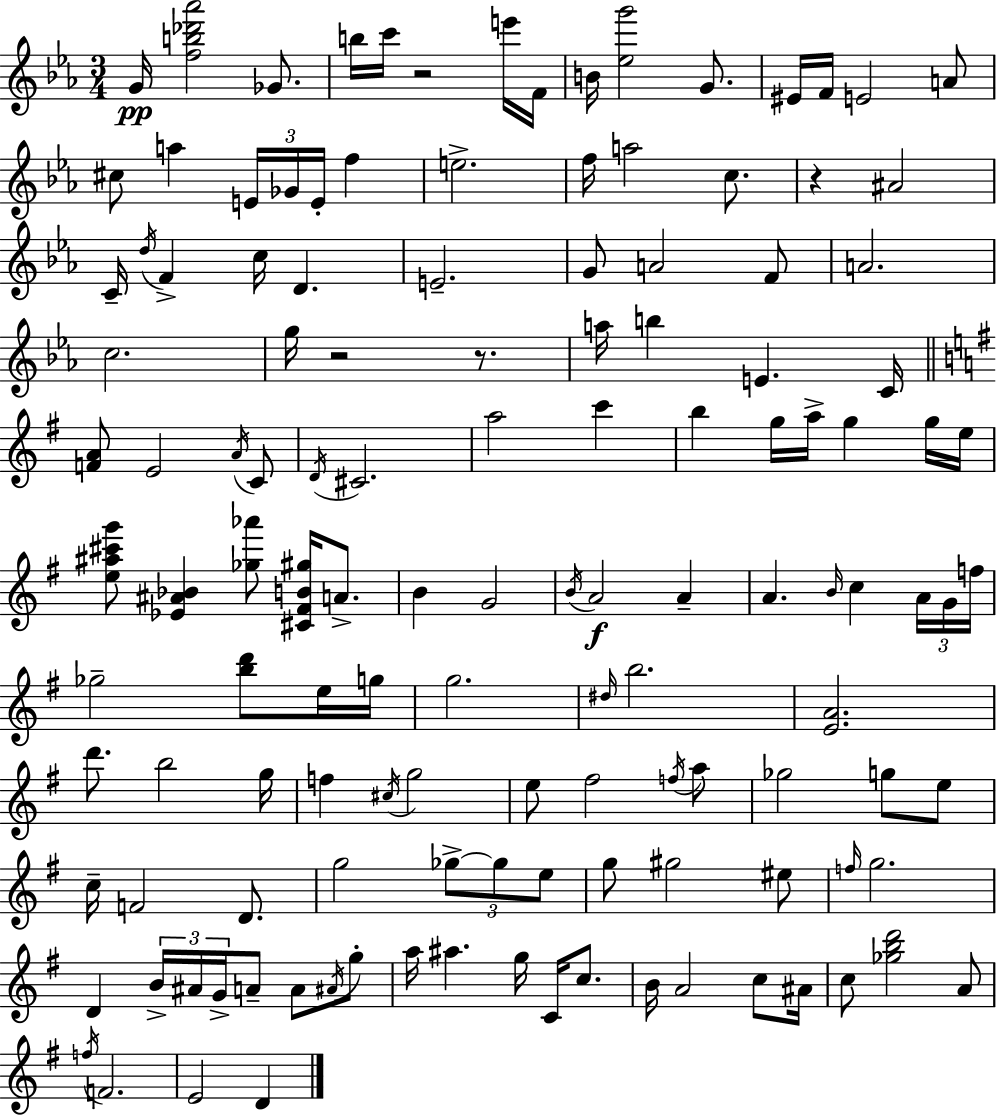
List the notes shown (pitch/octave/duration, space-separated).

G4/s [F5,B5,Db6,Ab6]/h Gb4/e. B5/s C6/s R/h E6/s F4/s B4/s [Eb5,G6]/h G4/e. E#4/s F4/s E4/h A4/e C#5/e A5/q 3(E4/s Gb4/s E4/s) F5/q E5/h. F5/s A5/h C5/e. R/q A#4/h C4/s {D5/s} F4/q C5/s D4/q. E4/h. G4/e A4/h F4/e A4/h. C5/h. G5/s R/h R/e. A5/s B5/q E4/q. C4/s [F4,A4]/e E4/h {A4/s} C4/e {D4/s} C#4/h. A5/h C6/q B5/q G5/s A5/s G5/q G5/s E5/s [E5,A#5,C#6,G6]/e [Eb4,A#4,Bb4]/q [Gb5,Ab6]/e [C#4,F#4,B4,G#5]/s A4/e. B4/q G4/h {B4/s} A4/h A4/q A4/q. {B4/s} C5/q 3(A4/s G4/s F5/s) Gb5/h [B5,D6]/e E5/s G5/s G5/h. {D#5/s} B5/h. [E4,A4]/h. D6/e. B5/h G5/s F5/q {C#5/s} G5/h E5/e F#5/h {F5/s} A5/e Gb5/h G5/e E5/e C5/s F4/h D4/e. G5/h 3(Gb5/e Gb5/e E5/e) G5/e G#5/h E#5/e {F5/s} G5/h. D4/q 3(B4/s A#4/s G4/s) A4/e A4/e {A#4/s} G5/e A5/s A#5/q. G5/s C4/s C5/e. B4/s A4/h C5/e A#4/s C5/e [Gb5,B5,D6]/h A4/e {F5/s} F4/h. E4/h D4/q